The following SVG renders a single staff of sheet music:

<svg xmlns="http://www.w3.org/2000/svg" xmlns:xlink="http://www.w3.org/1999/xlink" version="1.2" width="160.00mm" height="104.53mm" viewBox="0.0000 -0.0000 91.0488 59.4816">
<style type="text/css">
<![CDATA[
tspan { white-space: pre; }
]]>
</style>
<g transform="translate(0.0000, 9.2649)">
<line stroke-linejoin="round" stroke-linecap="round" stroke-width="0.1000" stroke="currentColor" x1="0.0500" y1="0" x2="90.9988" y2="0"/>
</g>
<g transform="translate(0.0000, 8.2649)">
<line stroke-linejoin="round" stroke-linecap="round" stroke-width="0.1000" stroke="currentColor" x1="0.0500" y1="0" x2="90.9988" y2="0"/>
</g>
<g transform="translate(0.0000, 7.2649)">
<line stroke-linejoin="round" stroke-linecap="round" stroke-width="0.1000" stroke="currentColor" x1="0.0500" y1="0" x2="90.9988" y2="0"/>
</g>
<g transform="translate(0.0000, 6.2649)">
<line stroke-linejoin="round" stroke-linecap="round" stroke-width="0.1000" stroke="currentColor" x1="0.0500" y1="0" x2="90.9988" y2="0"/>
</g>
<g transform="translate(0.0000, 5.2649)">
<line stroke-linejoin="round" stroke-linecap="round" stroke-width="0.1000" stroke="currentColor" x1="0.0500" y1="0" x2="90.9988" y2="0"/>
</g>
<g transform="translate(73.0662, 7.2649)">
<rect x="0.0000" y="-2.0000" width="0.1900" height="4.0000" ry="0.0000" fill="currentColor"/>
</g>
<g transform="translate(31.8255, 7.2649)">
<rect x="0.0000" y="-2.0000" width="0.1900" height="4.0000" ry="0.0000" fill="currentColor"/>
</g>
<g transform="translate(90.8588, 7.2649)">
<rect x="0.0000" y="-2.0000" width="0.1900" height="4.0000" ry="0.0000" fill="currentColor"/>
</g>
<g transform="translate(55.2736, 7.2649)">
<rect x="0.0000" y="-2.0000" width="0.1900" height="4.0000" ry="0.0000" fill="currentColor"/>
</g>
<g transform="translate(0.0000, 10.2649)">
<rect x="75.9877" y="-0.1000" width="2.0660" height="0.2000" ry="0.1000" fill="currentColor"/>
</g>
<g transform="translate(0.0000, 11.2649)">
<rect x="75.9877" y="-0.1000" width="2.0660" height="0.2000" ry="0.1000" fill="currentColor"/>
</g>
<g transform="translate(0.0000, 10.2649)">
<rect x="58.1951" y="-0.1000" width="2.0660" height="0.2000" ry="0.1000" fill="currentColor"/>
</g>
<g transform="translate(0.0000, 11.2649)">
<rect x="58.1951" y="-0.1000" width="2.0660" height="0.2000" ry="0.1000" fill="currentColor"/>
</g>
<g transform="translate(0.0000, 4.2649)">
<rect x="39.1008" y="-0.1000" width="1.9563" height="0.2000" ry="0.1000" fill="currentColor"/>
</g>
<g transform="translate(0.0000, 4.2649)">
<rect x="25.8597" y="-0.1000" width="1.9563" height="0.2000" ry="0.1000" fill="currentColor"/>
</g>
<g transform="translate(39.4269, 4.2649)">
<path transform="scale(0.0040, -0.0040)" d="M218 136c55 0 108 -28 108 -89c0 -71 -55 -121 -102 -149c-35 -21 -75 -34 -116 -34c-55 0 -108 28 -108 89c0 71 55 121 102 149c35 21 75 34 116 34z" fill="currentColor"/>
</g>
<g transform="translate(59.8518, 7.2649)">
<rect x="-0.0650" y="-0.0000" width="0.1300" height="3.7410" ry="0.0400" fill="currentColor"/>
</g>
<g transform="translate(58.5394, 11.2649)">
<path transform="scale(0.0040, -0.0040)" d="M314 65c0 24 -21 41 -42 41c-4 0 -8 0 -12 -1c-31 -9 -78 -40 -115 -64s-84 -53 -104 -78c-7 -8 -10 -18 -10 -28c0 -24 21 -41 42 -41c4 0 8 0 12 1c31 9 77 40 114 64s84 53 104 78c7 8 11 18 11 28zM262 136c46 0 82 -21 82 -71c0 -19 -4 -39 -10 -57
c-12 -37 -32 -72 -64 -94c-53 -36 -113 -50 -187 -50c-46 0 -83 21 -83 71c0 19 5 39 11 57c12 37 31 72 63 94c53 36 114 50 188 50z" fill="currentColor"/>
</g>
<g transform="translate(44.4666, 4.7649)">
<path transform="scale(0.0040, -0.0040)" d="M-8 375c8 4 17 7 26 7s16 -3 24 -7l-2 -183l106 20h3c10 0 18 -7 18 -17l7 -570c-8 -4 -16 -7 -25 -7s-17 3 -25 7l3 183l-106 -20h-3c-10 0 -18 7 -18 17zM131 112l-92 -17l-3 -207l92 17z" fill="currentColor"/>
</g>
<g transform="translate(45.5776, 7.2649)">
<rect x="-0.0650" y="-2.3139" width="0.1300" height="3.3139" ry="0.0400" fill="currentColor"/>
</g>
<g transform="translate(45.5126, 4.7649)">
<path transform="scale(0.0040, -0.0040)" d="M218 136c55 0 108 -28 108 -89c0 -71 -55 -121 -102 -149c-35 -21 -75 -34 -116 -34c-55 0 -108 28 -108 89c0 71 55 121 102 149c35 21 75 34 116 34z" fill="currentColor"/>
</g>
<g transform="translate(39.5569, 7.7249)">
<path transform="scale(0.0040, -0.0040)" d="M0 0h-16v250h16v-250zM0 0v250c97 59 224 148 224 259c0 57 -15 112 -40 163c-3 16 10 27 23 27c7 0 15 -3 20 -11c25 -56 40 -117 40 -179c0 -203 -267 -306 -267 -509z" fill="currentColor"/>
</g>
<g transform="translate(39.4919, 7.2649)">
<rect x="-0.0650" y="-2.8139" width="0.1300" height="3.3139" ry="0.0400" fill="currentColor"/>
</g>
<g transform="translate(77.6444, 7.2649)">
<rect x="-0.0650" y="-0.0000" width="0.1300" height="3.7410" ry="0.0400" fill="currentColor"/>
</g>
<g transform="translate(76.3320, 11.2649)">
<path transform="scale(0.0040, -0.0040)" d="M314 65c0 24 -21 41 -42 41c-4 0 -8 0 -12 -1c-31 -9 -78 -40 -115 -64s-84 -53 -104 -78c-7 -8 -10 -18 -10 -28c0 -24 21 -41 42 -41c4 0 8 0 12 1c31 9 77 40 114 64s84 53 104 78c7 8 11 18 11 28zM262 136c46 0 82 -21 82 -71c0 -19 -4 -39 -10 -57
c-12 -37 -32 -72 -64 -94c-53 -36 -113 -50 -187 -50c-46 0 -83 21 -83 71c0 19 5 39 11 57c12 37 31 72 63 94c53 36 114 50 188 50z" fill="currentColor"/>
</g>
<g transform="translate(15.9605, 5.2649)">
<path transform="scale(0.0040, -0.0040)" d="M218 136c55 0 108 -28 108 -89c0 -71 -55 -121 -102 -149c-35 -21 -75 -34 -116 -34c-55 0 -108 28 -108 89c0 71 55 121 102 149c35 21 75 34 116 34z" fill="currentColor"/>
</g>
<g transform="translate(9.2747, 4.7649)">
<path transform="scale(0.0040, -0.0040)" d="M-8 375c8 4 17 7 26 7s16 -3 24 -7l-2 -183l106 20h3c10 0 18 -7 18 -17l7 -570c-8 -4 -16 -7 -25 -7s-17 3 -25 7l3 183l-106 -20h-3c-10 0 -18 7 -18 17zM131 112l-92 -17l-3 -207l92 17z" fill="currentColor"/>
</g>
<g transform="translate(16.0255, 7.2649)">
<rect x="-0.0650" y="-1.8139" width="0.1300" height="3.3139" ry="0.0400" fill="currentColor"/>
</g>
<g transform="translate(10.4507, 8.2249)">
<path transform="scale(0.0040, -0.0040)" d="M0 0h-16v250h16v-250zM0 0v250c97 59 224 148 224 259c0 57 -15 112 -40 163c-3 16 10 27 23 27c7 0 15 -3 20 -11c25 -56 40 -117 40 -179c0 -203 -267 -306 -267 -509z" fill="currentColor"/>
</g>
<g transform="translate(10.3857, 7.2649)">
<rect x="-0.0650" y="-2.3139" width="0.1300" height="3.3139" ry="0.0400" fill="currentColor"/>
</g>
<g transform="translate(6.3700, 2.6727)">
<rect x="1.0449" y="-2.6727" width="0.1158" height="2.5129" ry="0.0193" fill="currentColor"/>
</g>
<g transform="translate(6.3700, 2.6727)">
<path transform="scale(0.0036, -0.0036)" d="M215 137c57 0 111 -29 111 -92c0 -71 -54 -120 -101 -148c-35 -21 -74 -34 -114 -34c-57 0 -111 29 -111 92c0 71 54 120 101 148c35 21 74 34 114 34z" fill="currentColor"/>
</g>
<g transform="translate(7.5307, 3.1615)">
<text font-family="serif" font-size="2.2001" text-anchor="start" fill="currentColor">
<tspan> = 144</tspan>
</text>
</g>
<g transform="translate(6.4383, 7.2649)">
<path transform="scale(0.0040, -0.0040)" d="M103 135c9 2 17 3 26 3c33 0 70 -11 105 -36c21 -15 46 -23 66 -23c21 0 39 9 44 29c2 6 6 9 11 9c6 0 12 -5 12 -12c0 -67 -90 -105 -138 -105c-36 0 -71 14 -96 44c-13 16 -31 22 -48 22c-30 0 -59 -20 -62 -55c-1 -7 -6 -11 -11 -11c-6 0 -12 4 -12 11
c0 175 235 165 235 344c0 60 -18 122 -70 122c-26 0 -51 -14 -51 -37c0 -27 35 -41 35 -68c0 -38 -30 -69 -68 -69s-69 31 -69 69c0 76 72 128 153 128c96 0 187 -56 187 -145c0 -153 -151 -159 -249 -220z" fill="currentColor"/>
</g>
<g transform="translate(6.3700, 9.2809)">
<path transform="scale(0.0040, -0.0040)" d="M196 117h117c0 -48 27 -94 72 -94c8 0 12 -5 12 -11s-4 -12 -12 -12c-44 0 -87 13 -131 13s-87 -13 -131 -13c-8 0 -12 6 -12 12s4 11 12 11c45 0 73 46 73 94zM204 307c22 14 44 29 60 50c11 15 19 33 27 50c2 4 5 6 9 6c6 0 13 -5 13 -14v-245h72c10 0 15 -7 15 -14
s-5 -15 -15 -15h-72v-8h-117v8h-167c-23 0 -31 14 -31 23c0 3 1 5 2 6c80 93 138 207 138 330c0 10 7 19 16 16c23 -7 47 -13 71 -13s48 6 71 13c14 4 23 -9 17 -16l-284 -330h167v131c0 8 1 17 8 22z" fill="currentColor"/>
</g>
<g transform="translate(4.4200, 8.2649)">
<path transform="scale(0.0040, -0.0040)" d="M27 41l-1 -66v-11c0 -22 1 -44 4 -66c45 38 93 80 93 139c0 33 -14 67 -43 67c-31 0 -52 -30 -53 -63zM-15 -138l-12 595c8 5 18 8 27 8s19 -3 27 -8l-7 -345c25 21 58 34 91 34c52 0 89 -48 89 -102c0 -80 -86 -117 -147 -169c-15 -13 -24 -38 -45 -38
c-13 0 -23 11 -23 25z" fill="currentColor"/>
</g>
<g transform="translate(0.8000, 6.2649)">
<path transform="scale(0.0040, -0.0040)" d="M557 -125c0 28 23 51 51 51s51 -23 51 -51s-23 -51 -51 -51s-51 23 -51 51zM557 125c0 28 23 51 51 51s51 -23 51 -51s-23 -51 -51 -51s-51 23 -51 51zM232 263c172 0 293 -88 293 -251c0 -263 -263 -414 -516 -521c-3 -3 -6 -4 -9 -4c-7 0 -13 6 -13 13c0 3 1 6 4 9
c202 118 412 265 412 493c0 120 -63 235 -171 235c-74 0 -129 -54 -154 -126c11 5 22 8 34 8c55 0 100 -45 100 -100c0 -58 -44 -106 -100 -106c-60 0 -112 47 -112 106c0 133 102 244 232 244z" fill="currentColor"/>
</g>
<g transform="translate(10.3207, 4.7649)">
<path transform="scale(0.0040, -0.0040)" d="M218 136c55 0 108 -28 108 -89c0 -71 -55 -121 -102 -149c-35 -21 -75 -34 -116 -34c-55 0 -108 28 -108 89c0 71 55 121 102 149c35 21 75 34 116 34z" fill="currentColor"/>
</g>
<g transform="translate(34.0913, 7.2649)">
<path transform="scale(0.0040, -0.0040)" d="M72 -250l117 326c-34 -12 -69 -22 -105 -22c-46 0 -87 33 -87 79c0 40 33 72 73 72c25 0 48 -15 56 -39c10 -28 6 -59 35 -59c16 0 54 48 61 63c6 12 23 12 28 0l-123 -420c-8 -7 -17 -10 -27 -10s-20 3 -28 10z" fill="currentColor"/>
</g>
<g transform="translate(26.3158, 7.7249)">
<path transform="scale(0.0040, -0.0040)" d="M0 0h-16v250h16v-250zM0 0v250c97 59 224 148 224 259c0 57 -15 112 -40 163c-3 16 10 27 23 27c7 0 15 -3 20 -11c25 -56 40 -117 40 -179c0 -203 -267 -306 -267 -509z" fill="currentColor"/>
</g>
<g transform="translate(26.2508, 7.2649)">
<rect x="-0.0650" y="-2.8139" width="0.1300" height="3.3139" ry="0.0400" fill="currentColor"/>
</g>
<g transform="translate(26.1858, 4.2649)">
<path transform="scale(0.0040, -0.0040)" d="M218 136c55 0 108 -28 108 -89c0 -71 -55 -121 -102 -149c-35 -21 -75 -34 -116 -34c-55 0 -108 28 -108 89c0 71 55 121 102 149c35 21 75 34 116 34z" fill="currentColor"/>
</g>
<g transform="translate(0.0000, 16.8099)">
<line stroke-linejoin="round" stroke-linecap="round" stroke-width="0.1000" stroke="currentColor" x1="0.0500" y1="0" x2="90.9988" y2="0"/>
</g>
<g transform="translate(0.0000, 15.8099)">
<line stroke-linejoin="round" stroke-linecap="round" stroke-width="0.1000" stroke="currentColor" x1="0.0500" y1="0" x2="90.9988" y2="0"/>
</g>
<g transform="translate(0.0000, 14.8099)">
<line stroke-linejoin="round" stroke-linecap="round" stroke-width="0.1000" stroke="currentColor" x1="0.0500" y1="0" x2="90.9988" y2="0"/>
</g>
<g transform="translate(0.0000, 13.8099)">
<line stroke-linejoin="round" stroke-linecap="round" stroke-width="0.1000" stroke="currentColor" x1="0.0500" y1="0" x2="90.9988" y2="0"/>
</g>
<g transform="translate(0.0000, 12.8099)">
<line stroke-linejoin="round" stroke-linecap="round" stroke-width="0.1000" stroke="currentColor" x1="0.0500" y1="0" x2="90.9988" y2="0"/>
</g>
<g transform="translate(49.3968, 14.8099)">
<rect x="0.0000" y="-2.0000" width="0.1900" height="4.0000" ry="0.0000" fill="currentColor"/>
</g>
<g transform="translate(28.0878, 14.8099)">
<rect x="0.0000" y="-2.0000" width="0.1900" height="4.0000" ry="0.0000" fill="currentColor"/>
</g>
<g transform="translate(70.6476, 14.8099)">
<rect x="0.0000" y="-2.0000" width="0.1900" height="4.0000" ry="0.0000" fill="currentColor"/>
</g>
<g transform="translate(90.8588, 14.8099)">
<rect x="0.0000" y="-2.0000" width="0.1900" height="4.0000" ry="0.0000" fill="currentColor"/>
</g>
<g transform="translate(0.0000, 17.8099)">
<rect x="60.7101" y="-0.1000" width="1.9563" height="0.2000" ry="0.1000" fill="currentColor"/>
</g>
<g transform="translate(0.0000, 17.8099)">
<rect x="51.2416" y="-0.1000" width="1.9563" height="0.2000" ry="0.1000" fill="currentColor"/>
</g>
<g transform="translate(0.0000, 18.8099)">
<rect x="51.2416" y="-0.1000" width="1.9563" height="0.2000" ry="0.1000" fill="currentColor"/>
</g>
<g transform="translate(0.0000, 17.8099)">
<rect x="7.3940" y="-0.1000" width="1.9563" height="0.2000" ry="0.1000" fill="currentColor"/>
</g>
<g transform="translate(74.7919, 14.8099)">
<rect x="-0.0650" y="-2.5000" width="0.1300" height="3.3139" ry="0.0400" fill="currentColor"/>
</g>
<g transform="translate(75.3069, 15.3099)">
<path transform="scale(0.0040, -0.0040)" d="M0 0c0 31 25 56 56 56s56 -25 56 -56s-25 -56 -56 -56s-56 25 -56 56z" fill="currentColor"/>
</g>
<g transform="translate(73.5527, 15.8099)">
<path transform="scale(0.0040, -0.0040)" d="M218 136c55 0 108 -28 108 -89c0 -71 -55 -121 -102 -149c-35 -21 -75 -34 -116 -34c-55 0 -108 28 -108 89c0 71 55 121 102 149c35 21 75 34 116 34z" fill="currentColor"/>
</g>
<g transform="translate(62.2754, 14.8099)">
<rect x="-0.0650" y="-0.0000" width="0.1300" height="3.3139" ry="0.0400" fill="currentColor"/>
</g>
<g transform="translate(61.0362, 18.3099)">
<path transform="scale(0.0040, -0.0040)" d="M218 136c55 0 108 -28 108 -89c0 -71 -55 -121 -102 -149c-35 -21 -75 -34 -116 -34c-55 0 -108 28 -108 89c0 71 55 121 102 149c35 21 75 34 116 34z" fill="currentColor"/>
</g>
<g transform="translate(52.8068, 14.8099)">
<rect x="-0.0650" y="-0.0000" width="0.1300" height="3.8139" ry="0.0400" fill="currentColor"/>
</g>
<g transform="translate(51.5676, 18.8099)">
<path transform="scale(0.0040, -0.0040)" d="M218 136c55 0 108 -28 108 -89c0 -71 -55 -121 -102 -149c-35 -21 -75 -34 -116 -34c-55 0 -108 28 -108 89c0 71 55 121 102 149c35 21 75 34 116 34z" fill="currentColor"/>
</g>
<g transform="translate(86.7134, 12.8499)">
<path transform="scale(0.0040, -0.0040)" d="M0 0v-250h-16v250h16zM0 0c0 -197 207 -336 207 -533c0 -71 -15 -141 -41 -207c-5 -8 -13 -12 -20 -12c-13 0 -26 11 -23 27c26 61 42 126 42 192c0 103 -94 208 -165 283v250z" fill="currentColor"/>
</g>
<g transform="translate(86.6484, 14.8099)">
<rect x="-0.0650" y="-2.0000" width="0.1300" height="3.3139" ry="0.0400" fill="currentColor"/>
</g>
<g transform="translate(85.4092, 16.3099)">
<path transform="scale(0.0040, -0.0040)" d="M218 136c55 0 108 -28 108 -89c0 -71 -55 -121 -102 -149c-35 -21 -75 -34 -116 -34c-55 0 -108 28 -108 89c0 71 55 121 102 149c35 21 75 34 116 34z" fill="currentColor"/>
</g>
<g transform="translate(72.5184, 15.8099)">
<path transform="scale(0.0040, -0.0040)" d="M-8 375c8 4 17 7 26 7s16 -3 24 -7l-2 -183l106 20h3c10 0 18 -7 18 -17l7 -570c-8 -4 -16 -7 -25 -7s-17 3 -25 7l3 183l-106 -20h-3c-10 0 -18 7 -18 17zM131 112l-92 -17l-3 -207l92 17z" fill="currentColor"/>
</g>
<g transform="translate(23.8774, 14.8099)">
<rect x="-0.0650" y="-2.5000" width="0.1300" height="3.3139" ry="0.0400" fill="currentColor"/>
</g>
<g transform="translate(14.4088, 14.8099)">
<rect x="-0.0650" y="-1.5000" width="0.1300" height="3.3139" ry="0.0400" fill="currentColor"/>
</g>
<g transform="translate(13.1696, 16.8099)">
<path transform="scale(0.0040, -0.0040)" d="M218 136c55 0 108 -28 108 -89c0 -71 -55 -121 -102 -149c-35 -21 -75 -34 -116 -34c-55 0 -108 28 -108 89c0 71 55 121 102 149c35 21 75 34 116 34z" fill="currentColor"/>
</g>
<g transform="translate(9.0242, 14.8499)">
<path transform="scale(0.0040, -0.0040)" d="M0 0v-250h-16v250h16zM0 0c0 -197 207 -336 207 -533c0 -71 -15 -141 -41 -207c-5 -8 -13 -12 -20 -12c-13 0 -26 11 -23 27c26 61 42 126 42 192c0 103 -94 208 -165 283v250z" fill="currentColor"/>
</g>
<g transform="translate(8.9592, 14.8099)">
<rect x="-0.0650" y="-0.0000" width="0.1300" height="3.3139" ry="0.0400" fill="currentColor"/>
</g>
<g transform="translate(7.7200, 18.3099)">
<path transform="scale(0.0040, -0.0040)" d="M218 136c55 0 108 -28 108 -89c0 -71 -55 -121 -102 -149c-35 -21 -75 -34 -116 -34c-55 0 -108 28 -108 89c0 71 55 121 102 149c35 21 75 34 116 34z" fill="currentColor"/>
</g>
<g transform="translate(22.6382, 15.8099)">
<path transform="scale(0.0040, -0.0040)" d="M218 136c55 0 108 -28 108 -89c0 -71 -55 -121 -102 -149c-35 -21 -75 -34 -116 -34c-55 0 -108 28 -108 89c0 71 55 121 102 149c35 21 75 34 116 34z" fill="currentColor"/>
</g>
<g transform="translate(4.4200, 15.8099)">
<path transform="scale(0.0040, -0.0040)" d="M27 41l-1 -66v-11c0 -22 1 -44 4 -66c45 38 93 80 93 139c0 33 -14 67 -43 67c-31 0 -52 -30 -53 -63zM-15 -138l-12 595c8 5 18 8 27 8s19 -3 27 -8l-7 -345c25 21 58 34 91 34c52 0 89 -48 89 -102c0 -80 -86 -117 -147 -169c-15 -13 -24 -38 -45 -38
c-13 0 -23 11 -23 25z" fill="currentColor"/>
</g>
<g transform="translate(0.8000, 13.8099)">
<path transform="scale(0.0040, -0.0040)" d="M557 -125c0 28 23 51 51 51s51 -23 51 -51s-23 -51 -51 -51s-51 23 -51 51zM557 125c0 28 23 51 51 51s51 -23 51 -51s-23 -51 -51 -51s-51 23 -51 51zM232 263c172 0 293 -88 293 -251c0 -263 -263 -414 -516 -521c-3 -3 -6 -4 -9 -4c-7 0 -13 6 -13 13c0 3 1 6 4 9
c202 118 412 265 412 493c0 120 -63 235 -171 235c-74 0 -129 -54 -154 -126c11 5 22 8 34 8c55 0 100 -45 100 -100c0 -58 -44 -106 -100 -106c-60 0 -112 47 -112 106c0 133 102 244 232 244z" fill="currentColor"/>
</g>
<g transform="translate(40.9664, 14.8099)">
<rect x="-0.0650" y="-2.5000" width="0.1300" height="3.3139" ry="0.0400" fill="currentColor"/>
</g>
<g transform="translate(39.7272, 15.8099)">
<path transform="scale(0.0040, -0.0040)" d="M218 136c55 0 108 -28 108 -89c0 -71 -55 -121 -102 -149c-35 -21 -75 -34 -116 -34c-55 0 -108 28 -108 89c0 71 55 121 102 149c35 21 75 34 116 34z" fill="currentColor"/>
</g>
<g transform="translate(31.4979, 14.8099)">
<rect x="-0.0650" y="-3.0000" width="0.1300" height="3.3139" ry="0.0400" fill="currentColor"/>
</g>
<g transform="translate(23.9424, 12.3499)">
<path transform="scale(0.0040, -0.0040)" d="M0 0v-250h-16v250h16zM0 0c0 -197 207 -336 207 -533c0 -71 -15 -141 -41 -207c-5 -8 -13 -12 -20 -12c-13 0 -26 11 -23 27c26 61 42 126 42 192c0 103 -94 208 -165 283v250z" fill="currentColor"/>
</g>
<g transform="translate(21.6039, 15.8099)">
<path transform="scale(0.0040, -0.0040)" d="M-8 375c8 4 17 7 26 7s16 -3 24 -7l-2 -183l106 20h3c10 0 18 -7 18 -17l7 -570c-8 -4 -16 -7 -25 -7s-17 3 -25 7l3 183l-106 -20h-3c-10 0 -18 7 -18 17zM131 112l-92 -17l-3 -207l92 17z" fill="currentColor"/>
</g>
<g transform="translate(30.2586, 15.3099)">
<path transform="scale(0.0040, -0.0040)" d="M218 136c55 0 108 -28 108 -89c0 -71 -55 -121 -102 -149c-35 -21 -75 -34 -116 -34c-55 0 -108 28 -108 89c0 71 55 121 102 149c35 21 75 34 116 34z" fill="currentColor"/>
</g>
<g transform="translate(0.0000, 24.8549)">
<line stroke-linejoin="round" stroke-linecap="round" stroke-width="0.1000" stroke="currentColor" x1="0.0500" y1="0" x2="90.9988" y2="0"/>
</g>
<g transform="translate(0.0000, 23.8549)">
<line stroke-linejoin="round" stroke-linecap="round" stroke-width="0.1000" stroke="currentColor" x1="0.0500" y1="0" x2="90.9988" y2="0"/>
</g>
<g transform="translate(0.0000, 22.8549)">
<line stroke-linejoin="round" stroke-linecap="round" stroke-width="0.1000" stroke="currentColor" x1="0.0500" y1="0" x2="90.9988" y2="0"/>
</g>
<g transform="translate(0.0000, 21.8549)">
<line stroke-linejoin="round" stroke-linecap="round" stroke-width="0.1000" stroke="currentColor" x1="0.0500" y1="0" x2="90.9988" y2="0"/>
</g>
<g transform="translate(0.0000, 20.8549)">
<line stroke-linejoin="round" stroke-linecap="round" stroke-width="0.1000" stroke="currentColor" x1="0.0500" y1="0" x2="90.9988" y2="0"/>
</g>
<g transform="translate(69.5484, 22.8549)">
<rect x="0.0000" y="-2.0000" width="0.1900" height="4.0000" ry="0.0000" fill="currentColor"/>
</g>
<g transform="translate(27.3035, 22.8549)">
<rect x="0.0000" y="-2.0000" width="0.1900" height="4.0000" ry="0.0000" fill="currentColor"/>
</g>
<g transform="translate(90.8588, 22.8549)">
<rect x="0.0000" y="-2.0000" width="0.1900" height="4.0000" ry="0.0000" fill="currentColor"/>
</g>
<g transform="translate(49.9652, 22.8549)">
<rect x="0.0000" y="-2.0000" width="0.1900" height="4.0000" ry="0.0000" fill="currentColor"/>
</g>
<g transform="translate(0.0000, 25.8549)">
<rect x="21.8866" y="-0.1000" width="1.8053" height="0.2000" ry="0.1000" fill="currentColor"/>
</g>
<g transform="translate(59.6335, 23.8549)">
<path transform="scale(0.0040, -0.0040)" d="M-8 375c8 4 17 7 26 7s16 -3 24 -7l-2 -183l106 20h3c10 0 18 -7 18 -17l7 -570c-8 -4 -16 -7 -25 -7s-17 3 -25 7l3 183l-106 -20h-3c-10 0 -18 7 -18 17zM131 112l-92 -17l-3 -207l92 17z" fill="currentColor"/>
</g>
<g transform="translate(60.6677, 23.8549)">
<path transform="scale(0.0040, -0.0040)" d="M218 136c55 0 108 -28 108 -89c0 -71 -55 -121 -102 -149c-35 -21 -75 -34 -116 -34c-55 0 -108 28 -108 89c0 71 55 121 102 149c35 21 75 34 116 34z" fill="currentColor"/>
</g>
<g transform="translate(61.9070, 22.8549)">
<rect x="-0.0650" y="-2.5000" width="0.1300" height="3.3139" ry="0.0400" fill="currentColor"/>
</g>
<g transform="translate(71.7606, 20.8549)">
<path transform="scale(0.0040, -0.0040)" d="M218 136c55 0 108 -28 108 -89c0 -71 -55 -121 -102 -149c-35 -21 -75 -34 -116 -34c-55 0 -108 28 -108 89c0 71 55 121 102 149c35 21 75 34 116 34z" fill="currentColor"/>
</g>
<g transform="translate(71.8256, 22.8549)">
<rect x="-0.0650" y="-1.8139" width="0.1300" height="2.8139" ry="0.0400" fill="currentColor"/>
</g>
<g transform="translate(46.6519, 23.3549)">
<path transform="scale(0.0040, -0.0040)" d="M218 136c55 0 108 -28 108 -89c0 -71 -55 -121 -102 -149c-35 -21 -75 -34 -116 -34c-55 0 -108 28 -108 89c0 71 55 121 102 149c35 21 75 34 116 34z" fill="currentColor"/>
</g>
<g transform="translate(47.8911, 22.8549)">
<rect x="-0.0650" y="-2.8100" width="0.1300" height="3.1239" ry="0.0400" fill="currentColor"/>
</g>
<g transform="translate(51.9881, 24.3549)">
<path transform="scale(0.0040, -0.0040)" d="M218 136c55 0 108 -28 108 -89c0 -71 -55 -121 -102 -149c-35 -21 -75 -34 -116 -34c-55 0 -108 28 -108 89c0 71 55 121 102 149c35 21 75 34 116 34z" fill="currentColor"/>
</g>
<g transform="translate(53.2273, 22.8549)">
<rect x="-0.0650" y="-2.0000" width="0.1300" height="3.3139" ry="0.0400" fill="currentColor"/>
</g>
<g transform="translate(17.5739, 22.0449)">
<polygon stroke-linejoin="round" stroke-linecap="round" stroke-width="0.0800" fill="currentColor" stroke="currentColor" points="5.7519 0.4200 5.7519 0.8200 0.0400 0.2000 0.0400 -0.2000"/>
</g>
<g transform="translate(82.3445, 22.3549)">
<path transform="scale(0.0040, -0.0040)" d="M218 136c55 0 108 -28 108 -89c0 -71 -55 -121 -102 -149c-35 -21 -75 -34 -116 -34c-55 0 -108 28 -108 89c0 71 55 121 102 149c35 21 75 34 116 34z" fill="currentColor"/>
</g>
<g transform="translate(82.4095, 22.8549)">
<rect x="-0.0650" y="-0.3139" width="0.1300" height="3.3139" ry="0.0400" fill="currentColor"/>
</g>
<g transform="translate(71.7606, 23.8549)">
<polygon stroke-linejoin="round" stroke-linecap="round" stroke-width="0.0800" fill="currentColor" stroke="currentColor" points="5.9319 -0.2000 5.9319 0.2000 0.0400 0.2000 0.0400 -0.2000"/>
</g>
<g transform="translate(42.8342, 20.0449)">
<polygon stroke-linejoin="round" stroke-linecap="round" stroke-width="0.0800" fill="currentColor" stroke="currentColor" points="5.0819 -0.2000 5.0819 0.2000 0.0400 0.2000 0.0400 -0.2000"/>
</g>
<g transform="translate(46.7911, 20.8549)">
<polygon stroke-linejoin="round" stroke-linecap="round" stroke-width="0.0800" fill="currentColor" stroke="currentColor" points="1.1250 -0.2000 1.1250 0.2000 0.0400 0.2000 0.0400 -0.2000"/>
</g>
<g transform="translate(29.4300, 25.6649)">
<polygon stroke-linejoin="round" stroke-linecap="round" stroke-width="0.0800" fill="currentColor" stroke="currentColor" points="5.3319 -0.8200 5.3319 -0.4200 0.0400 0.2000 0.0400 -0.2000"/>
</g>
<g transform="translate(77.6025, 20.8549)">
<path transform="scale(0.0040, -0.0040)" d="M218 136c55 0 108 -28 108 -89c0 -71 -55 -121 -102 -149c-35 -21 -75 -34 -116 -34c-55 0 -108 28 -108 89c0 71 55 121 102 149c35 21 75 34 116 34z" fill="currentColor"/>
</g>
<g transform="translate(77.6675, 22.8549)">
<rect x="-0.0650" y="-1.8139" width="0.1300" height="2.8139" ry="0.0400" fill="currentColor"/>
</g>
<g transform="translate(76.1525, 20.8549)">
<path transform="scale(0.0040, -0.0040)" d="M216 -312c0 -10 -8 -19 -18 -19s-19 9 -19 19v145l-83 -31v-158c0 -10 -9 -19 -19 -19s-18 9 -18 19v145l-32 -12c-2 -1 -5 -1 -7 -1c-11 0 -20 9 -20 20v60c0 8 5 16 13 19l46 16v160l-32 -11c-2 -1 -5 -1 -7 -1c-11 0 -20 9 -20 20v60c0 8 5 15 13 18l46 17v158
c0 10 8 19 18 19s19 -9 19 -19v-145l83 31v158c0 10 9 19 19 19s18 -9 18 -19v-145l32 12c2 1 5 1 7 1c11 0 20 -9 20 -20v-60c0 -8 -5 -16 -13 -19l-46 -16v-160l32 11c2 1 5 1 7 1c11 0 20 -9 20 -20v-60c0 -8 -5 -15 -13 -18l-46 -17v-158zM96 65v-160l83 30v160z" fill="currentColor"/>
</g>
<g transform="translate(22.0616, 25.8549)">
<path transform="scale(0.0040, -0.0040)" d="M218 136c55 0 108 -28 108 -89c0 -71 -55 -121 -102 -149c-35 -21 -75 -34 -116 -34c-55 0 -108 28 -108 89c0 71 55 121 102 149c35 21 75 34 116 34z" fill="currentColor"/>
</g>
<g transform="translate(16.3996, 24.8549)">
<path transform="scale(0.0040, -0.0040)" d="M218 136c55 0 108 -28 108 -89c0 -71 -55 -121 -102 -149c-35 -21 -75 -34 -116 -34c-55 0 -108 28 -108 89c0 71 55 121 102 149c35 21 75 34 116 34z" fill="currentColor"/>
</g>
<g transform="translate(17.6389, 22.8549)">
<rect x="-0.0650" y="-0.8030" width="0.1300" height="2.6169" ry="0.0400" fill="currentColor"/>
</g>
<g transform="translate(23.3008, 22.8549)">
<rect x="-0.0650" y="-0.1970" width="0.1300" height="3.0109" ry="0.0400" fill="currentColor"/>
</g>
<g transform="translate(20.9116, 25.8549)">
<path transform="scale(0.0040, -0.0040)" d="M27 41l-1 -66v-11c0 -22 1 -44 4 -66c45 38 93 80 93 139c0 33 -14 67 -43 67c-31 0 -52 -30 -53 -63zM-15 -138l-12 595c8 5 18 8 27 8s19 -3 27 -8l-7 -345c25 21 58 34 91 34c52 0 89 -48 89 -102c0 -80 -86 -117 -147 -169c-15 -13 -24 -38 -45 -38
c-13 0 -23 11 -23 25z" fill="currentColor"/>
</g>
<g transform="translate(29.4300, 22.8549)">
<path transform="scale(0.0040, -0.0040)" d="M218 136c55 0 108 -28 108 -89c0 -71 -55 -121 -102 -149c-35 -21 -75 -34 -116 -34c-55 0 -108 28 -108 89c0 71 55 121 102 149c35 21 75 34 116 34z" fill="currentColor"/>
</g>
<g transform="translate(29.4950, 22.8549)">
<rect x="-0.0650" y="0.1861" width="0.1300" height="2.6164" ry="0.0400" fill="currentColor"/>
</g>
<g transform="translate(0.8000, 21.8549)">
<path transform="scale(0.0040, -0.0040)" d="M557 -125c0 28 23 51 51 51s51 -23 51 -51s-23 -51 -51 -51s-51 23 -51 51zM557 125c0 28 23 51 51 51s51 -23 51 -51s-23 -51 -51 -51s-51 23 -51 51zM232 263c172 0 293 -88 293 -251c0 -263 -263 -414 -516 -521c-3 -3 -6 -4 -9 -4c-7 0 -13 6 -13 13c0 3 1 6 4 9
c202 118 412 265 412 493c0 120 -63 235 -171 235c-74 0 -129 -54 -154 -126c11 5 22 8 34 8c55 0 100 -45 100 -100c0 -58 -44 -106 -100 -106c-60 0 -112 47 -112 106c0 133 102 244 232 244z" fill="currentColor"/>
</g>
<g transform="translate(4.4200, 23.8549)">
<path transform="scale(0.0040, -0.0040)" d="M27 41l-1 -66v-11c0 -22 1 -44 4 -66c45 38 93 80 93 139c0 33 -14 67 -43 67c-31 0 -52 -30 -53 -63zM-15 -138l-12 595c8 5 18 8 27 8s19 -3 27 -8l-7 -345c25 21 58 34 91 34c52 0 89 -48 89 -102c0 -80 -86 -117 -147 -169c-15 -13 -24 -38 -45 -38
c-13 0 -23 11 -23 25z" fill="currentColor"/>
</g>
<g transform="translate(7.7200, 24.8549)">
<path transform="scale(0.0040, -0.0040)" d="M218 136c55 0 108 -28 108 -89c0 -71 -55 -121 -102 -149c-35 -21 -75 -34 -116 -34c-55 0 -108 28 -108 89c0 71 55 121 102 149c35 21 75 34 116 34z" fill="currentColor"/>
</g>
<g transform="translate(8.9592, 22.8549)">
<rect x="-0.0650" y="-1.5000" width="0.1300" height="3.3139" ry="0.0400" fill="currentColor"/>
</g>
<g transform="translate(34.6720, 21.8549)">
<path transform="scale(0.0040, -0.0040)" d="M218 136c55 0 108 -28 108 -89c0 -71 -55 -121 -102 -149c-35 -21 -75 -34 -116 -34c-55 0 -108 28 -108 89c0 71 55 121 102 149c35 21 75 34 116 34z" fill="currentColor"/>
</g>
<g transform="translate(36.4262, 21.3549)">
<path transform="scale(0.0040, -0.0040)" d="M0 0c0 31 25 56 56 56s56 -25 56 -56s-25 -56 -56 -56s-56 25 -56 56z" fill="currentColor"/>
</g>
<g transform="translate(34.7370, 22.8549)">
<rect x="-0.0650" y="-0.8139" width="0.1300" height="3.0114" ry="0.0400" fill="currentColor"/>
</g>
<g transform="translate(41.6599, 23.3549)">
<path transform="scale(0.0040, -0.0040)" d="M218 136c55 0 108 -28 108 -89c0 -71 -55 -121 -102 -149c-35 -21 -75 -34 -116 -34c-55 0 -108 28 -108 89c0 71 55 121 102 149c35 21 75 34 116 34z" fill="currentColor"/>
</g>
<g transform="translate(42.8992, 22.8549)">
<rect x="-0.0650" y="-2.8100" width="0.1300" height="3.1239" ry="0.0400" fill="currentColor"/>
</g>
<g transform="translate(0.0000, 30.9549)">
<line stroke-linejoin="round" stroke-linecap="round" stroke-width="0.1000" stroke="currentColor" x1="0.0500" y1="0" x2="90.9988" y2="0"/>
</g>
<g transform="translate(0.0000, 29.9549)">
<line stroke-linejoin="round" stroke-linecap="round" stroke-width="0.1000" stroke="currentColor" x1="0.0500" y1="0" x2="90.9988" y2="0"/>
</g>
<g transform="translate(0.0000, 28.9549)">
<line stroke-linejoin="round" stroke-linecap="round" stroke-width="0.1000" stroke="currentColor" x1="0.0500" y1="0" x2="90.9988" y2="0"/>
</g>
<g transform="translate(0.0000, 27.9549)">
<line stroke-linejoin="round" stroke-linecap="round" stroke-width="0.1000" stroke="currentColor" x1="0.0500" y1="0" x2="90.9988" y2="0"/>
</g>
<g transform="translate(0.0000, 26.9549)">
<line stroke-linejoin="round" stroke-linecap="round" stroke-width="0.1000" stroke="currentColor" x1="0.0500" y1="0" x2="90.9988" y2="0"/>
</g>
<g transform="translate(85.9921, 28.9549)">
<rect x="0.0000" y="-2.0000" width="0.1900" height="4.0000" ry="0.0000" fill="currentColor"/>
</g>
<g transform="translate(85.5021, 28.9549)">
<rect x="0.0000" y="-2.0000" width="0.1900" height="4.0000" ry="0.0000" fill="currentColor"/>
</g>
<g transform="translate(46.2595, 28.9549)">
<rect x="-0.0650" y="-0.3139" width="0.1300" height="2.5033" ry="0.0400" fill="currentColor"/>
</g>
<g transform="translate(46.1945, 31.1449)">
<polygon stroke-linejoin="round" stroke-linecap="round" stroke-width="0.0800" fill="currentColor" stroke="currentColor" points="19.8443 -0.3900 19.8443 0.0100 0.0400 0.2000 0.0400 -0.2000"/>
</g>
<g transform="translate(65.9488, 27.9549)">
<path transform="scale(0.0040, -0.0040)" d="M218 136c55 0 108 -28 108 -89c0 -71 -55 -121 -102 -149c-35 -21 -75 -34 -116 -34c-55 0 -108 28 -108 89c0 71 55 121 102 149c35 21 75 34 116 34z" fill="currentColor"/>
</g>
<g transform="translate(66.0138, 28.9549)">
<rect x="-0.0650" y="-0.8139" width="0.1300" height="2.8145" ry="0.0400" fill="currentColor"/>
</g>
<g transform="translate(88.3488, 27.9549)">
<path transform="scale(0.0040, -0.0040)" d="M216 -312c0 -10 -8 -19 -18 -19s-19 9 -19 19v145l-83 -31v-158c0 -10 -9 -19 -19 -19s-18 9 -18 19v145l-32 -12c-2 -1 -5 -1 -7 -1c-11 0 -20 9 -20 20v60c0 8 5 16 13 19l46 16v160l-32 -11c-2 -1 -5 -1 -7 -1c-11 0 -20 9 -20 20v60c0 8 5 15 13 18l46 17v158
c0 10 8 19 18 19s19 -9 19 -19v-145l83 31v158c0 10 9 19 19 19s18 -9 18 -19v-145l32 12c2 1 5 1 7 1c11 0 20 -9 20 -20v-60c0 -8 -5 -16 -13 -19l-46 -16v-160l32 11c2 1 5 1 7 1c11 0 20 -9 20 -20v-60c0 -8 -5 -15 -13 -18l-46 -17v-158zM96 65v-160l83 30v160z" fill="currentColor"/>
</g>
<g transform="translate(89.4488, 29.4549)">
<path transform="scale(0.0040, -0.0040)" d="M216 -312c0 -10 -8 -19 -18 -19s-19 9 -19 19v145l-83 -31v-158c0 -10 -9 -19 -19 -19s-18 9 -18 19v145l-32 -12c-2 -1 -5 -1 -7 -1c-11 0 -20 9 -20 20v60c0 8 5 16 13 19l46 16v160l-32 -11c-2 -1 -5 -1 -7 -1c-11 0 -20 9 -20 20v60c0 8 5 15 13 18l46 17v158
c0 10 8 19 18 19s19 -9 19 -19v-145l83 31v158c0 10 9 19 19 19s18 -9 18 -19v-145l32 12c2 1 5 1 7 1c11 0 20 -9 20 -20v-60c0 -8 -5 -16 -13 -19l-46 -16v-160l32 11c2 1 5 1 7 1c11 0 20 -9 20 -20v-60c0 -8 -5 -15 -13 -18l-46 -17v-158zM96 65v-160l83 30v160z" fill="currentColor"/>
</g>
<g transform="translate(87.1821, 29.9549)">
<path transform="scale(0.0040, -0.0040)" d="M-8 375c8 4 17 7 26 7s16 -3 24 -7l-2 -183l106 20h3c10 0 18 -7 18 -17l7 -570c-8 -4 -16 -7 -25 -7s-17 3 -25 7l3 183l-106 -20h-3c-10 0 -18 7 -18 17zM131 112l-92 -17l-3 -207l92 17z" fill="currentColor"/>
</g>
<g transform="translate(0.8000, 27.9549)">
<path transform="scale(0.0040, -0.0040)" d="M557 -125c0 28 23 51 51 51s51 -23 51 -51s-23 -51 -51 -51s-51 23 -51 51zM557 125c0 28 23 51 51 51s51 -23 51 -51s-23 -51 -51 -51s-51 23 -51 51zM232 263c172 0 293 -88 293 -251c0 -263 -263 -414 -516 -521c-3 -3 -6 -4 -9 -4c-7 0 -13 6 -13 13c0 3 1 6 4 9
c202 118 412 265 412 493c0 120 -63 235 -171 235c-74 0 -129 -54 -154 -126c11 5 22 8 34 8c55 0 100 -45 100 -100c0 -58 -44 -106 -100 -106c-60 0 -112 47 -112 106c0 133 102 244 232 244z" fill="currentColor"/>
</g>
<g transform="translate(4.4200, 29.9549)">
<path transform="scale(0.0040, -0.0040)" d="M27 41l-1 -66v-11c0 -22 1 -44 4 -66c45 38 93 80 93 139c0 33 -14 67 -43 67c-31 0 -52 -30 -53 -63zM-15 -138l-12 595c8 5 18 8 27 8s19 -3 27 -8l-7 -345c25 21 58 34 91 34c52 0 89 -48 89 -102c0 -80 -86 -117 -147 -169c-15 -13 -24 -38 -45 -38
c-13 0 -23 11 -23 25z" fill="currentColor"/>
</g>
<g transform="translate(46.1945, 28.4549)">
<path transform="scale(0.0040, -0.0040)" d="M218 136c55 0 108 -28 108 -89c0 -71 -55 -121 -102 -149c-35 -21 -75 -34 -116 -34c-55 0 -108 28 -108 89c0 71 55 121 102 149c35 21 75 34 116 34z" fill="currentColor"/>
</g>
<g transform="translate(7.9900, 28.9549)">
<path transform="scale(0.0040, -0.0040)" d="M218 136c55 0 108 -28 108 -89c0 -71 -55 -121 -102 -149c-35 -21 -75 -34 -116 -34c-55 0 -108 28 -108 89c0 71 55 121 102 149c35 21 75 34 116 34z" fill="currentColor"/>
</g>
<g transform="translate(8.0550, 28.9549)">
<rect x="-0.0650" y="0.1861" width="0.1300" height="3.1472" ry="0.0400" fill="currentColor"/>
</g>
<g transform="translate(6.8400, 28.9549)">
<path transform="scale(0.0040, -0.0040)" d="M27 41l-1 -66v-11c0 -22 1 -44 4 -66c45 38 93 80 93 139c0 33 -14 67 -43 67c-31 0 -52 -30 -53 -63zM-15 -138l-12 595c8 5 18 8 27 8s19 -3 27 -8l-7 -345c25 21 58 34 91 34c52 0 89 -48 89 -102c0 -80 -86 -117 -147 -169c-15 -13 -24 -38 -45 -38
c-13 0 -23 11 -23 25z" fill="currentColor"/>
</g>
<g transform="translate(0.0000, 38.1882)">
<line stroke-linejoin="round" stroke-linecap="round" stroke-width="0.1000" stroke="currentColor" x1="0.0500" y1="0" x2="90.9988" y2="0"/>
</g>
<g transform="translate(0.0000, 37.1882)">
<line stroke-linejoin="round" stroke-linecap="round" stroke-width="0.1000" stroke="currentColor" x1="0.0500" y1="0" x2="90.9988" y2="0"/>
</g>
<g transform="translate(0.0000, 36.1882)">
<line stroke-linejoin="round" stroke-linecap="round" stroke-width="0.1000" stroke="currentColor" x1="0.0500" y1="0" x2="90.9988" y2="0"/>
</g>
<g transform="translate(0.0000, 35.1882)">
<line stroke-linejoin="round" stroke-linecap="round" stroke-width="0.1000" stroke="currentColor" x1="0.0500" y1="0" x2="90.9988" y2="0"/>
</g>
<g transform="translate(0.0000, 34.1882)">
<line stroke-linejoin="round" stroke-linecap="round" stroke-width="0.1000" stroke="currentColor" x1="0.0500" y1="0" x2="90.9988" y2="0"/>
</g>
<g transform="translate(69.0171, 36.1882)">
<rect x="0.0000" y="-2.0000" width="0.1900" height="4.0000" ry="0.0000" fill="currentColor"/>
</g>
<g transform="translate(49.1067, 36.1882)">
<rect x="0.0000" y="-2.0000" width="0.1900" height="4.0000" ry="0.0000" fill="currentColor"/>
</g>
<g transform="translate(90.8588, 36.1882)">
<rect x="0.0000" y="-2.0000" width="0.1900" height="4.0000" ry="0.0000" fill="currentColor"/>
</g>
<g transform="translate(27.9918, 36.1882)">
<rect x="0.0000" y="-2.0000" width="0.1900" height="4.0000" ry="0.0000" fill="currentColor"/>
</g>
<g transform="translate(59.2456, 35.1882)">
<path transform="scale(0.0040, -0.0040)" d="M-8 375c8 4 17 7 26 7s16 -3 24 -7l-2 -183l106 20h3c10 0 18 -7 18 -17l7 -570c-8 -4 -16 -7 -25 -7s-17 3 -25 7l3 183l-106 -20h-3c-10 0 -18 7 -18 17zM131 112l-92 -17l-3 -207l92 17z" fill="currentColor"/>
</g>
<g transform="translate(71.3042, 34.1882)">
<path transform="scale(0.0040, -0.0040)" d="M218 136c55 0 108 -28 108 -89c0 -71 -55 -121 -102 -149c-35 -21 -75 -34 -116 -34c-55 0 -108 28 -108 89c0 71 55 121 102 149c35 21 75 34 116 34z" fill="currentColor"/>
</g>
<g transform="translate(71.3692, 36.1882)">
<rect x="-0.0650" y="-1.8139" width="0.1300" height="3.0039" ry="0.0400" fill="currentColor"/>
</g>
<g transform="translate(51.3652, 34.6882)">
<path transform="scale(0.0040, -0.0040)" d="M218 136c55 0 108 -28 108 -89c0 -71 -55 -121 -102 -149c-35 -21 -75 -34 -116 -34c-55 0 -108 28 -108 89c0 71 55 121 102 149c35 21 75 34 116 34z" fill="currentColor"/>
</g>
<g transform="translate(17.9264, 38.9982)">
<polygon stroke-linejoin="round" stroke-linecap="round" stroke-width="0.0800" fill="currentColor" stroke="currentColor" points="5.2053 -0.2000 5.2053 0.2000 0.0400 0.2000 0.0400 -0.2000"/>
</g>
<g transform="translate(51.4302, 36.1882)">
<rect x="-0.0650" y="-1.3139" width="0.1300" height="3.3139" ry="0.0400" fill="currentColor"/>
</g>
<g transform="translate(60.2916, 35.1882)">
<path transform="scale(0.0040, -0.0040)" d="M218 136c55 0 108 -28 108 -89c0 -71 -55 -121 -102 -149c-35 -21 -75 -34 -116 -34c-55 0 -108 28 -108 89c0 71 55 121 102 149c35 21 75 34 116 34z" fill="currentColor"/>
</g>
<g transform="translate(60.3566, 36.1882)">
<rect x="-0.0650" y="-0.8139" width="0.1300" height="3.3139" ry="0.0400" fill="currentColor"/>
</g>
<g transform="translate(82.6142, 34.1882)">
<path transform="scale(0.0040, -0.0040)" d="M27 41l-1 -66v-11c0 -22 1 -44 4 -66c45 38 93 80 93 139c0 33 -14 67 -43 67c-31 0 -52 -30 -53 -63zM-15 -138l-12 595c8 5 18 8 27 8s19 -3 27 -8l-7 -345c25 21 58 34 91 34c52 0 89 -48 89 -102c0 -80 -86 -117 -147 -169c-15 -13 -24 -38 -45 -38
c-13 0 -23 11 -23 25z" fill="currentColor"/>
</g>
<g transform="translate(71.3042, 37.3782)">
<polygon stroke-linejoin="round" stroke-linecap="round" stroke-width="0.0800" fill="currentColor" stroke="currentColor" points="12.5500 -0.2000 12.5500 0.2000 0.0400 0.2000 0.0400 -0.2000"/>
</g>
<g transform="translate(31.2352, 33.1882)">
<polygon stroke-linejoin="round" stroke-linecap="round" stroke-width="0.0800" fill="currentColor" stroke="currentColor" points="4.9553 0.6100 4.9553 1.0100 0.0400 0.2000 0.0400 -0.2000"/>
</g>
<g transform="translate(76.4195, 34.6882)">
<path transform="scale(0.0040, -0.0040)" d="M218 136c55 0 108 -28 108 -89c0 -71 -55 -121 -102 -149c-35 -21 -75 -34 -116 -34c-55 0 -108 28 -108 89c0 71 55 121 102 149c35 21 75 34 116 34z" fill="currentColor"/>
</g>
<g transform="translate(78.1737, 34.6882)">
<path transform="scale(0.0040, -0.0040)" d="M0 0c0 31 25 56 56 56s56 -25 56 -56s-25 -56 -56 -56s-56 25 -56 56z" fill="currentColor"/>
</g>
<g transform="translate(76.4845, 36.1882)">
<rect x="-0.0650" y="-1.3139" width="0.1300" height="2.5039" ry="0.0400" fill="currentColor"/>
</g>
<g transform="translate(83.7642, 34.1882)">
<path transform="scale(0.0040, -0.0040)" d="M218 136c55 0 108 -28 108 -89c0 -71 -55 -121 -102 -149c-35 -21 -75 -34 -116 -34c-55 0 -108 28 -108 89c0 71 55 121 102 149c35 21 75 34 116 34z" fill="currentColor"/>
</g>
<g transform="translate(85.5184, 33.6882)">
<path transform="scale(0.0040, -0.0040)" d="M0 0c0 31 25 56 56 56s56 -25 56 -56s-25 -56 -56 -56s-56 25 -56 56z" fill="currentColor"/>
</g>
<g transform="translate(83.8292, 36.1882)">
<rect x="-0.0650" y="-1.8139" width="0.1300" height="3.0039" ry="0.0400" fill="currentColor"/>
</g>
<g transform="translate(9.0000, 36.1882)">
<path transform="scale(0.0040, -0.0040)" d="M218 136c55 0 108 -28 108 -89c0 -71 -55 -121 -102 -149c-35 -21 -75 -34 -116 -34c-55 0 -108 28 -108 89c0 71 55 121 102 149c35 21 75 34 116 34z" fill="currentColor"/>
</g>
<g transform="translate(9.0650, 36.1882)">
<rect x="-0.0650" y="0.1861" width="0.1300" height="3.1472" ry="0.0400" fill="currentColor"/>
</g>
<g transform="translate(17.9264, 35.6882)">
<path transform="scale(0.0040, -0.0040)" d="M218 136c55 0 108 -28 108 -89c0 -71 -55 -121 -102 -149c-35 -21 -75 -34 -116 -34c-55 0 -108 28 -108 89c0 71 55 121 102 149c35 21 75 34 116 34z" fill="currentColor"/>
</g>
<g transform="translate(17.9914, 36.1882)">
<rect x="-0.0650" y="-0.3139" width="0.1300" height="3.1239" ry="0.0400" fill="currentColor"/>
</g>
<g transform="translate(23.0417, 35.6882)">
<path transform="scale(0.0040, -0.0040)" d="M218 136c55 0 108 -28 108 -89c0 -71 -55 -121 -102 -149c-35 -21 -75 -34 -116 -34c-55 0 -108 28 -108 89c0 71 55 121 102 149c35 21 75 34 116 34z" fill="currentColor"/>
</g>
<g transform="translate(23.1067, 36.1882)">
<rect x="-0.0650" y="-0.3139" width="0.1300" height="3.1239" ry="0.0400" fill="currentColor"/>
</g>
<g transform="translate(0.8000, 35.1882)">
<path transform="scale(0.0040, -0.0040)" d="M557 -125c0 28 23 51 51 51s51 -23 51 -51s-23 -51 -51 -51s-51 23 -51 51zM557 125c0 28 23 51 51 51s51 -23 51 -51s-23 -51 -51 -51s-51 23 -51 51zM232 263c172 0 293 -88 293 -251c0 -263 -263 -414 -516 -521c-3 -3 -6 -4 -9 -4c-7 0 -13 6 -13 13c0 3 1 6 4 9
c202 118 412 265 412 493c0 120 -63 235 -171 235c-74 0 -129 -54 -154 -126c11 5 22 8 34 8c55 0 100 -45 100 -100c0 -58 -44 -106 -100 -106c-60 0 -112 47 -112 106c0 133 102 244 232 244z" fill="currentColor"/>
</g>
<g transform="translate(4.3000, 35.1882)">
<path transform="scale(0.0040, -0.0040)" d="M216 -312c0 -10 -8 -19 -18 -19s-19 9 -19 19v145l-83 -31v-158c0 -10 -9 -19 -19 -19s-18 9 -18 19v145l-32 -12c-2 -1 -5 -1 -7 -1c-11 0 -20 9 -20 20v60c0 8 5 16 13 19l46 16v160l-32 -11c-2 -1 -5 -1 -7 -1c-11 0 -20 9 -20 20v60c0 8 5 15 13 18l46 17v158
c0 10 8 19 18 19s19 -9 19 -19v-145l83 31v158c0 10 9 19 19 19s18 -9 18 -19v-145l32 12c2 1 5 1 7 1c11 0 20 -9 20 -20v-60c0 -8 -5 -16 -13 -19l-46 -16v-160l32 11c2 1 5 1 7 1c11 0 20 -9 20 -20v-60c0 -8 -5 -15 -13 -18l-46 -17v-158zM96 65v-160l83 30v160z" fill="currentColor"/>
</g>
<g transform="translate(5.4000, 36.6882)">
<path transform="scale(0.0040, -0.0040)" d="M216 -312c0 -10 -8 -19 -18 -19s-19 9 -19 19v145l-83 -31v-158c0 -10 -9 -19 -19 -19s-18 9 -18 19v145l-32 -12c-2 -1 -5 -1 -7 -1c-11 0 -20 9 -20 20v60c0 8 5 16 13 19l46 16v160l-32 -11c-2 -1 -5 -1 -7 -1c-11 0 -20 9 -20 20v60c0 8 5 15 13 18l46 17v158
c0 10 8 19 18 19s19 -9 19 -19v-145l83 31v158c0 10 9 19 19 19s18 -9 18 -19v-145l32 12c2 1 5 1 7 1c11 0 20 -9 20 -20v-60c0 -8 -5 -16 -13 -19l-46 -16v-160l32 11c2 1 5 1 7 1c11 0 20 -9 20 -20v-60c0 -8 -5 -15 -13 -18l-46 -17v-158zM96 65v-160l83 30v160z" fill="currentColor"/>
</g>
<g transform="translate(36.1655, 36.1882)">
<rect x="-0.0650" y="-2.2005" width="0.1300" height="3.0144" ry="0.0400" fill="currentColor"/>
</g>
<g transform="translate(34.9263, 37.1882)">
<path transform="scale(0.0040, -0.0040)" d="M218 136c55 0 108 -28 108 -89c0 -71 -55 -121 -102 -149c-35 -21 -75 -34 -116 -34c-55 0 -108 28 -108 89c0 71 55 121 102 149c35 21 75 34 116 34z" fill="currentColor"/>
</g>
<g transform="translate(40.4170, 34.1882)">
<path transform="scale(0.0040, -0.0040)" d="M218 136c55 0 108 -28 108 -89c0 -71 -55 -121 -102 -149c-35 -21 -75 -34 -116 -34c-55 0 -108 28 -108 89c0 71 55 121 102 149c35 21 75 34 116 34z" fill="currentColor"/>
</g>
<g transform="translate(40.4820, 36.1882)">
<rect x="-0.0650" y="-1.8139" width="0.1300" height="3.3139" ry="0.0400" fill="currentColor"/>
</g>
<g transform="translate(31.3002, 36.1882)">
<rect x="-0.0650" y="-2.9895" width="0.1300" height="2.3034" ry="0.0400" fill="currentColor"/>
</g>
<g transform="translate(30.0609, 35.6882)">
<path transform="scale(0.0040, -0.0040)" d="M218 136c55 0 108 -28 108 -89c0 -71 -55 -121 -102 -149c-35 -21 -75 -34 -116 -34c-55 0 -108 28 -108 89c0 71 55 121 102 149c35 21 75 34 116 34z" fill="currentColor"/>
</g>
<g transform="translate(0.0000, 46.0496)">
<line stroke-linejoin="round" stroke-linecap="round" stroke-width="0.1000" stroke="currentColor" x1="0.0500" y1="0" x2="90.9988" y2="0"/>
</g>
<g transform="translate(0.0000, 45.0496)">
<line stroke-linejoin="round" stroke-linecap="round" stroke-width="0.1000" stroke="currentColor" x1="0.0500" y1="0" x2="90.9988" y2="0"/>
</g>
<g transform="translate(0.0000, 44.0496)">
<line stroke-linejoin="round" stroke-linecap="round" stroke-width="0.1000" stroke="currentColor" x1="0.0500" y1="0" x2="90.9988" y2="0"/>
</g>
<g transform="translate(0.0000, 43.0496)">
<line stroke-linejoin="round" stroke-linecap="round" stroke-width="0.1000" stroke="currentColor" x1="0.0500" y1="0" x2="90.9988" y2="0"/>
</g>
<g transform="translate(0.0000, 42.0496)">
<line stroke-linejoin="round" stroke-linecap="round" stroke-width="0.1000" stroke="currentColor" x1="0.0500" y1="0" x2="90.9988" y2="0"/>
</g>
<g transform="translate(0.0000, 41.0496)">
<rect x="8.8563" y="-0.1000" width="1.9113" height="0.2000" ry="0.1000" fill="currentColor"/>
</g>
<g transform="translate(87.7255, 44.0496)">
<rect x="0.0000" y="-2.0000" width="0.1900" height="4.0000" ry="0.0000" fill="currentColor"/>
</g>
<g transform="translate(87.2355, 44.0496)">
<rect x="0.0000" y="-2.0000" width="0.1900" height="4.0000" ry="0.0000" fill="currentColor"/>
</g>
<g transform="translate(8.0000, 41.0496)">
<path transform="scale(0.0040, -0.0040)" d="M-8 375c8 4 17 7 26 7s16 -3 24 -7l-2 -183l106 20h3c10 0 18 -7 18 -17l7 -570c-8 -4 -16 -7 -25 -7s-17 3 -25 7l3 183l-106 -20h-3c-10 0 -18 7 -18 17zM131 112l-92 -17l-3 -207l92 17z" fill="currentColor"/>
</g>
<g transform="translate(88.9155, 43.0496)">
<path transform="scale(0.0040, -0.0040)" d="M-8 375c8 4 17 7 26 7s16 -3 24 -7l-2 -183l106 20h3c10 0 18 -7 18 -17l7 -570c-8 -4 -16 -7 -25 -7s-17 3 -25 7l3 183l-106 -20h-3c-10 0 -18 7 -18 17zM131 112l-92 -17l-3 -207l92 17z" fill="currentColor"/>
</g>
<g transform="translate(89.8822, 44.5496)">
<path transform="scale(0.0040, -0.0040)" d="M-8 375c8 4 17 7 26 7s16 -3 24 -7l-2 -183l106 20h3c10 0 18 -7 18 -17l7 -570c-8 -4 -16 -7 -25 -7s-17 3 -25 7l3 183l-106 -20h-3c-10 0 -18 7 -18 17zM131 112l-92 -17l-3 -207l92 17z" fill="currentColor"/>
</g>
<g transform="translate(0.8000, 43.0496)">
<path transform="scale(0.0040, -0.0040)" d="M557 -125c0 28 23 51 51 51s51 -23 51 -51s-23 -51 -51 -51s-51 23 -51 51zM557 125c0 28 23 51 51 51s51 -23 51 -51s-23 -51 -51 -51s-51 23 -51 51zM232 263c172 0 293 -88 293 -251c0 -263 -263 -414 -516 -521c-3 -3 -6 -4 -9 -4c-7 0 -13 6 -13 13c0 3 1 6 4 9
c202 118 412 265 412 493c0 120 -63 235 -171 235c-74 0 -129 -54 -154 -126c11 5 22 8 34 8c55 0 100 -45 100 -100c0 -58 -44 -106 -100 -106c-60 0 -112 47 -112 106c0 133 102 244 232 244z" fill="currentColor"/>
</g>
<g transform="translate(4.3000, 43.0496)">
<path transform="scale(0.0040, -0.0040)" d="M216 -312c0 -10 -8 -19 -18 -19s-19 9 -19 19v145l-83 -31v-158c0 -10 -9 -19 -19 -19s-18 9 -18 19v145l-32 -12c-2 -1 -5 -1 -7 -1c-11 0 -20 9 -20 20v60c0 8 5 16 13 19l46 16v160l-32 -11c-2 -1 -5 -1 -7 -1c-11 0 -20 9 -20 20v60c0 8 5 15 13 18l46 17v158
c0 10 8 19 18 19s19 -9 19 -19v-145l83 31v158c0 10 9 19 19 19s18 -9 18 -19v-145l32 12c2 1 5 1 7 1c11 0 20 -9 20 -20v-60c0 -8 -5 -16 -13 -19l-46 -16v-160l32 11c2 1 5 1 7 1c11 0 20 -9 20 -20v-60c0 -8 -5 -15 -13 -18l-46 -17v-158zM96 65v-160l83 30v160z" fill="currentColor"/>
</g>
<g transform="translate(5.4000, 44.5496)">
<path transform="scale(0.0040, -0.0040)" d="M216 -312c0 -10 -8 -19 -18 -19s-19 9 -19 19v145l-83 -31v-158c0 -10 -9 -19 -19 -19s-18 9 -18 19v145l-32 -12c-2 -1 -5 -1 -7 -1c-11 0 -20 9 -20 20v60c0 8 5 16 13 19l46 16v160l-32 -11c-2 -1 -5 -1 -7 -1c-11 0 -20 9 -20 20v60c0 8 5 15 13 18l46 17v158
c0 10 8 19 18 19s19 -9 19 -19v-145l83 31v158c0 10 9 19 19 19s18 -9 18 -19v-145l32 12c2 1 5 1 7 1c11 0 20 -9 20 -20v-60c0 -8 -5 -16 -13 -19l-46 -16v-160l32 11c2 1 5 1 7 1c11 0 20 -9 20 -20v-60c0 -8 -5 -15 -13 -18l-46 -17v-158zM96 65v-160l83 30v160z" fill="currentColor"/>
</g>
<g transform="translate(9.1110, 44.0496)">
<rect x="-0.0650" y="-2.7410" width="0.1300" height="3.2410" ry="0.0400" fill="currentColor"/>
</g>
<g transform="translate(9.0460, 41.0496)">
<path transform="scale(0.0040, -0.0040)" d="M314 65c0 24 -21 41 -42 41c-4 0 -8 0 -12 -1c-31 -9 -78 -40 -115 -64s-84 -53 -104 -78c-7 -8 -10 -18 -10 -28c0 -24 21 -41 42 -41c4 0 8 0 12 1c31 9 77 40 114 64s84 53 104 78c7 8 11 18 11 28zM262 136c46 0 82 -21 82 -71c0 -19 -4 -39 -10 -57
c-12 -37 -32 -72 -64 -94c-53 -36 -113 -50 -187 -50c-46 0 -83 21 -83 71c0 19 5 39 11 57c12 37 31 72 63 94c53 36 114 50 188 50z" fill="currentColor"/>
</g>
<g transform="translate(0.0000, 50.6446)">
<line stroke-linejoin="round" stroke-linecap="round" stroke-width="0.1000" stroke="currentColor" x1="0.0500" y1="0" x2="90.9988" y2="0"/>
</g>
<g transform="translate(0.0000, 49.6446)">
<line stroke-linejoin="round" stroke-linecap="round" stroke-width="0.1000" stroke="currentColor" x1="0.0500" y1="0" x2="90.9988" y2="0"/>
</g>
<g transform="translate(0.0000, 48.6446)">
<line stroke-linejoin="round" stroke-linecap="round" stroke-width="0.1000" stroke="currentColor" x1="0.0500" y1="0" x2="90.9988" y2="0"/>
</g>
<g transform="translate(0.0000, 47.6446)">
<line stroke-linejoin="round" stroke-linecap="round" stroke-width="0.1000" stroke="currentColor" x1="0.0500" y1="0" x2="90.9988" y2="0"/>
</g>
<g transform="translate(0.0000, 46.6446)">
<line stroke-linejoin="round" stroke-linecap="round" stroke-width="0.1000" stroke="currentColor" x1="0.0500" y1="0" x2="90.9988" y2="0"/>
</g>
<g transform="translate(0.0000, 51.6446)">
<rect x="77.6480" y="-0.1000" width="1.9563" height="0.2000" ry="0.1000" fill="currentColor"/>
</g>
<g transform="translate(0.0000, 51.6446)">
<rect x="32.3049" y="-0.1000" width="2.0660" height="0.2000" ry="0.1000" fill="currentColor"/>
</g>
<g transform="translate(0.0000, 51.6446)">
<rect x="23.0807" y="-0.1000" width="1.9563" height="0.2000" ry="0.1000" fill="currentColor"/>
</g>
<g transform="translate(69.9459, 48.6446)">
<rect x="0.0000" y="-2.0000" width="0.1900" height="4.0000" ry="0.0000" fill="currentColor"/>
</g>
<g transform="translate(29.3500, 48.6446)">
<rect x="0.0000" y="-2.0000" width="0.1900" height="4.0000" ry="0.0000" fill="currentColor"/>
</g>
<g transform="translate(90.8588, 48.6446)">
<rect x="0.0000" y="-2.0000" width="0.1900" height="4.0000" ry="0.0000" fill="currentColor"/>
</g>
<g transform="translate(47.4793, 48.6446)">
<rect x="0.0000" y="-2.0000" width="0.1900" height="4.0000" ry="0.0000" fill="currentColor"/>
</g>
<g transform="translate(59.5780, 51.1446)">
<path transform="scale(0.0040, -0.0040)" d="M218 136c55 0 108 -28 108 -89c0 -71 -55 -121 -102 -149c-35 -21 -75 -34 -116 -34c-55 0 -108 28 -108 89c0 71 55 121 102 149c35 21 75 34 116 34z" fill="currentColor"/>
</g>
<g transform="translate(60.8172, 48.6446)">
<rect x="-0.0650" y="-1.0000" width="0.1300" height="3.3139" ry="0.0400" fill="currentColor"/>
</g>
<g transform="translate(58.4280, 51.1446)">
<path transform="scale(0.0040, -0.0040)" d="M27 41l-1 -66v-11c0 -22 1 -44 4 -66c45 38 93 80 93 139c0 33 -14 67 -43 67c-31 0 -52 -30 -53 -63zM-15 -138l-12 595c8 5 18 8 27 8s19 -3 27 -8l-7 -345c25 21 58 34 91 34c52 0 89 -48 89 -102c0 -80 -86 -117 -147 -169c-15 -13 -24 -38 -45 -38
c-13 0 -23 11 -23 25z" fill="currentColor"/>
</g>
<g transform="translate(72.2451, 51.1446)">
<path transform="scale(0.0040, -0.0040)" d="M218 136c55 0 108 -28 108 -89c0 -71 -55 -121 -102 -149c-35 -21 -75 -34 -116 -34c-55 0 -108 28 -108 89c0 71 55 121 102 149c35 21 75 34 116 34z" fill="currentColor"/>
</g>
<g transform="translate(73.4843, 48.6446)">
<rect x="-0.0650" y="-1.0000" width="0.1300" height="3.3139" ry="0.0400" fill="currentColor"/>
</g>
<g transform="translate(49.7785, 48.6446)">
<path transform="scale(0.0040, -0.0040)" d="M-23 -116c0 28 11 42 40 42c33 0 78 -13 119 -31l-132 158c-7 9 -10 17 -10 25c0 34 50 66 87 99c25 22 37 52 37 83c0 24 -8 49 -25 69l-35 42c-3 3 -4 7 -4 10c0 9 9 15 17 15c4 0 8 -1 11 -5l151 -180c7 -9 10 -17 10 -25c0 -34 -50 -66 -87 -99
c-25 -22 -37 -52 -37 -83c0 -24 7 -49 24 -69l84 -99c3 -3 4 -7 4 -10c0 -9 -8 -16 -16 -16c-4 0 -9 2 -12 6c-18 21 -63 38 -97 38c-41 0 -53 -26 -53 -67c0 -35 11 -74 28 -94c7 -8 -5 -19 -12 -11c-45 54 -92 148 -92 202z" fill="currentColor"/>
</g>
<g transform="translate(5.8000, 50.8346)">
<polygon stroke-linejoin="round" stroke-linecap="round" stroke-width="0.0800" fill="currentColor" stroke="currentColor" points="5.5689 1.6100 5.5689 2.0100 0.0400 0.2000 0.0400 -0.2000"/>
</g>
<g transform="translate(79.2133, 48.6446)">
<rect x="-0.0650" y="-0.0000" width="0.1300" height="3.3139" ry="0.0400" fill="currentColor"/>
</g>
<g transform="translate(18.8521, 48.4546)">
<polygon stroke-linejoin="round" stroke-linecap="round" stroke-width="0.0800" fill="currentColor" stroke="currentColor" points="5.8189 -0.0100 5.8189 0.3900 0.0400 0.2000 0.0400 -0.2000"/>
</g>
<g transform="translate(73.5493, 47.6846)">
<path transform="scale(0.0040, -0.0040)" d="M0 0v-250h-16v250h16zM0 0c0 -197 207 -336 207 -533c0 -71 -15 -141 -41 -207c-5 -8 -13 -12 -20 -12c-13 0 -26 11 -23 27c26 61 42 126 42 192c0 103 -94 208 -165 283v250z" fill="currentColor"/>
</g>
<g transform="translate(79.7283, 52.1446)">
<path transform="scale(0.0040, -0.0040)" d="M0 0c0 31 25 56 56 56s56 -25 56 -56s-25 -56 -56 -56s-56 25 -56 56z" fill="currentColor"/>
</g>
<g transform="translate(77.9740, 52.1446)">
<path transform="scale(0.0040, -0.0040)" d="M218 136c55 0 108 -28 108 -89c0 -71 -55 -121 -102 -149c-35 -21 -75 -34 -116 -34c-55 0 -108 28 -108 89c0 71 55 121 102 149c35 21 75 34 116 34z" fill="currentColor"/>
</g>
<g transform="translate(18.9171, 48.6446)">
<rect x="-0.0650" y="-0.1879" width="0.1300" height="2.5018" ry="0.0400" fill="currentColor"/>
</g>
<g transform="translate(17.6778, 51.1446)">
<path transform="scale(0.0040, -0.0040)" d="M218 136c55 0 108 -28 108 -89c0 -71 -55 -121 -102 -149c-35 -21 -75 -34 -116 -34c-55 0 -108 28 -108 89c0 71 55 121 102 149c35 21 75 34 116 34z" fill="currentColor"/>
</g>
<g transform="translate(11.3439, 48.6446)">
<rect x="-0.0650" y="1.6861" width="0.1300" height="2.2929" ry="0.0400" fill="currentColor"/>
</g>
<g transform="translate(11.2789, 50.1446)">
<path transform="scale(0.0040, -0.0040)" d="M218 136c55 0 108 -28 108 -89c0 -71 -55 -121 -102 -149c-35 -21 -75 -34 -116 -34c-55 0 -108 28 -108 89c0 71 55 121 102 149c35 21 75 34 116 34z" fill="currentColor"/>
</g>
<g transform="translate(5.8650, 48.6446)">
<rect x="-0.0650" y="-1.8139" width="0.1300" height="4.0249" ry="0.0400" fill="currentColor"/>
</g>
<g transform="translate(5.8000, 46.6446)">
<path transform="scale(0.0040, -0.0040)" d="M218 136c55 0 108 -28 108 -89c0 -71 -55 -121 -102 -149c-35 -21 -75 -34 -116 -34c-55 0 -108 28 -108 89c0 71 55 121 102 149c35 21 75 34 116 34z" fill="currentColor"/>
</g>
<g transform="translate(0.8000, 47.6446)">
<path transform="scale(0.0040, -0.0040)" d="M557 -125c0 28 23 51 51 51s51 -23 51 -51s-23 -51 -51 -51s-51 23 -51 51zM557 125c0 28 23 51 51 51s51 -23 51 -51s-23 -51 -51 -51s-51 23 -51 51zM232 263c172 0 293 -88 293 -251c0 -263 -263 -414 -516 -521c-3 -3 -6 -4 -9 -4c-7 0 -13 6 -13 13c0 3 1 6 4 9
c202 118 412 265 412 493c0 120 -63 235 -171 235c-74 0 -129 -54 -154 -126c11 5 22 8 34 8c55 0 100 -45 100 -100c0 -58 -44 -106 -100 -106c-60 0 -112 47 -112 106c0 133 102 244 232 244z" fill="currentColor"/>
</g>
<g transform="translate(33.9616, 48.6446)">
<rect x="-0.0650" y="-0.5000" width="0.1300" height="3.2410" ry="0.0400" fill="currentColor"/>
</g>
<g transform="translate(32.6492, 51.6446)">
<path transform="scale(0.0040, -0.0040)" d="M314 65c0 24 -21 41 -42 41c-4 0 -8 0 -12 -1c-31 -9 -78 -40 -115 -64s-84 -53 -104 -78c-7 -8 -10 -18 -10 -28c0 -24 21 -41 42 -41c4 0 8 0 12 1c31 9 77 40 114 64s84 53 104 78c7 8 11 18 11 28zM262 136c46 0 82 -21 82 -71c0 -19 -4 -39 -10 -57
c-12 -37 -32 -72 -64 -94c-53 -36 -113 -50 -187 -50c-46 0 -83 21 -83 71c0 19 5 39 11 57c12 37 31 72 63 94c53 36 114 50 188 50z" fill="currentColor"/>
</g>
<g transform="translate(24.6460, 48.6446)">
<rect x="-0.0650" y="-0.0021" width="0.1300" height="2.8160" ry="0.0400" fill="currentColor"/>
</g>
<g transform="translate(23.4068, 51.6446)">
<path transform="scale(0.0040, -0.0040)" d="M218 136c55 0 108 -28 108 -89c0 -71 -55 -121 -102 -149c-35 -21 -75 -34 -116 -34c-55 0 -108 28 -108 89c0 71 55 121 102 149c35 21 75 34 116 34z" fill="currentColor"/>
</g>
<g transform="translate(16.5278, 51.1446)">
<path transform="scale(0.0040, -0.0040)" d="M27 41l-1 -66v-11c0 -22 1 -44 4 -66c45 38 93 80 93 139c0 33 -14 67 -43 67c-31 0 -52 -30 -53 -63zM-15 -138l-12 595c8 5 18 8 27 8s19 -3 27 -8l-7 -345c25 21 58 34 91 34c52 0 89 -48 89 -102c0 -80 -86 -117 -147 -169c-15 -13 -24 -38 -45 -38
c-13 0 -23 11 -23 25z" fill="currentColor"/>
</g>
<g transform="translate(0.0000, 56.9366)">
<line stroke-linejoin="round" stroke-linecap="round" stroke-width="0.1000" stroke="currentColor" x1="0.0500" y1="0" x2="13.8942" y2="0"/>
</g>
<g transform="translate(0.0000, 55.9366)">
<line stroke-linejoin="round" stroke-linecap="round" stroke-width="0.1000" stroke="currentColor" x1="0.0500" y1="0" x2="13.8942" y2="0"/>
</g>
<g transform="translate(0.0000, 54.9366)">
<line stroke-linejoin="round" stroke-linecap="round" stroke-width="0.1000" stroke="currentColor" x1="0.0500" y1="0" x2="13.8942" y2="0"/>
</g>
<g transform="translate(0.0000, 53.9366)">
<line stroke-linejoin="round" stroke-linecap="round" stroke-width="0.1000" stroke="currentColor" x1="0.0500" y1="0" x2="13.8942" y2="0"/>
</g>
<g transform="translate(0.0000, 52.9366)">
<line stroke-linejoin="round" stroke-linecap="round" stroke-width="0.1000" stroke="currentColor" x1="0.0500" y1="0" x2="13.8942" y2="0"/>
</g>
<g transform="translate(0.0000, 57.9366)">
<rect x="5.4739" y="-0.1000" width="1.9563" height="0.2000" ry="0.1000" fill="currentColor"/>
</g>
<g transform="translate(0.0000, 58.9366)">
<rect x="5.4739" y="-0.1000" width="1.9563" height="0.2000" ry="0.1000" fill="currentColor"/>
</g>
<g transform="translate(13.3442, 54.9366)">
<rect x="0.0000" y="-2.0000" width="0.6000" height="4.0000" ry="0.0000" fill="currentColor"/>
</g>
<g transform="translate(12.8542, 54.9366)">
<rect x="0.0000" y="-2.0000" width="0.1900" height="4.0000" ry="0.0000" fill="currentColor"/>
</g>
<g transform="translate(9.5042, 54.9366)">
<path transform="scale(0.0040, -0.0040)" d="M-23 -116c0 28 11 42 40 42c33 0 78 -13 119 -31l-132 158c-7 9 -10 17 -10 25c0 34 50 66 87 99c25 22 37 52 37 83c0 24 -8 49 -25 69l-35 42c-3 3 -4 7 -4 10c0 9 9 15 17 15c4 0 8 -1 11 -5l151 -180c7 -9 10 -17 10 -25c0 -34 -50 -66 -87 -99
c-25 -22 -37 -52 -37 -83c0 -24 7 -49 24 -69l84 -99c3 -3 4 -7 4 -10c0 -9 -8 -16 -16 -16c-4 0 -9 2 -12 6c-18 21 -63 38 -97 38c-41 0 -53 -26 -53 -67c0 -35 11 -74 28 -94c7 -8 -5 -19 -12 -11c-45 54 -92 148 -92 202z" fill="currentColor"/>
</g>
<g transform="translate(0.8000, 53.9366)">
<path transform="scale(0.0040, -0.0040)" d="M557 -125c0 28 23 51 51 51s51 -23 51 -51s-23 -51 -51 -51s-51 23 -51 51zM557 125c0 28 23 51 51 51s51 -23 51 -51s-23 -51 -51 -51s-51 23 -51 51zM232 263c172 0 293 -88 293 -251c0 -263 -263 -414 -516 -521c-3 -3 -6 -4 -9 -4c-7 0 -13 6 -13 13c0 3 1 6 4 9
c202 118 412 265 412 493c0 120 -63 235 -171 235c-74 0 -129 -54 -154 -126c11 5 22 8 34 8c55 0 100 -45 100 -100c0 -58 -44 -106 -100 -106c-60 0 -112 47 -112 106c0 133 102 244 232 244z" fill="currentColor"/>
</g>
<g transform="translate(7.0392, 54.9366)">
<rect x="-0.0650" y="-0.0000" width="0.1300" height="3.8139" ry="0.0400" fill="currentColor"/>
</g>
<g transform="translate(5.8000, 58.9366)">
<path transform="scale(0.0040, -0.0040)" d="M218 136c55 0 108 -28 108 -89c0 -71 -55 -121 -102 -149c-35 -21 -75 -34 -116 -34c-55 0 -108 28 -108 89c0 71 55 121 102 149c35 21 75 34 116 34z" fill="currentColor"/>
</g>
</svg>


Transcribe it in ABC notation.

X:1
T:
M:2/4
L:1/8
Q:1/4=144
K:F clef=bass
=B, A,2 C | z C =B,2 | C,,4 | C,,4 |
D,, G,,2 =B,, | C,2 B,,2 | C,,2 D,,2 | =B,,3 A,, |
G,,2 G,, _E,, | D, F,3/2 C, C,/2 | A,,2 =B,,2 | A, ^A, E,2 |
_D,2 E, F, ||
K:Bm clef=bass
D,2 E, E, | E, B,, A,2 | G,2 =F,2 | A, G,3/2 _A,3/2 |
=C4 ||
K:Am clef=bass
A, A,, _F,, E,, | E,,4 | z2 _F,,2 | F,, D,,3 |
C,,2 z2 |]